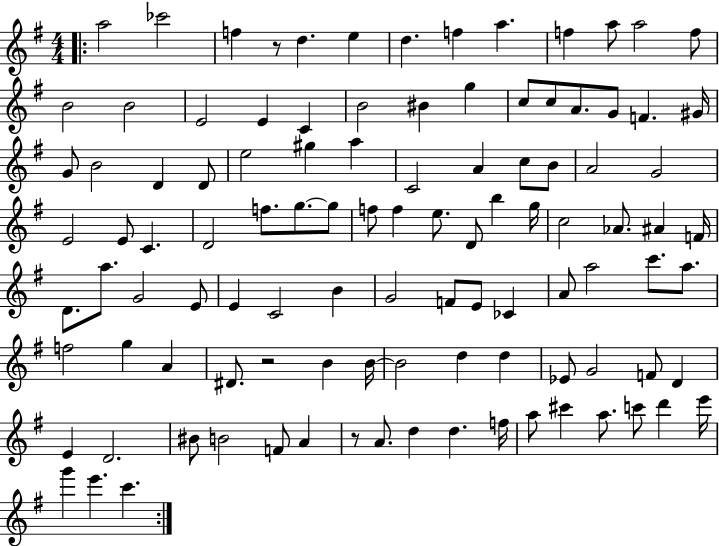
X:1
T:
M:4/4
L:1/8
K:G
|: a4 _c'4 | =f2 z d3 e2 | d3 =f2 a3 | =f2 a a4 =f |
B4 B4 | E4 E2 C2 | B4 ^B2 g2 | c c A3/2 G =F3 ^G/2 |
G B4 D2 D | e4 ^g2 a2 | C4 A2 c B | A4 G4 |
E4 E C3 | D4 =f3/2 g3/2- g | =f =f2 e3/2 D b2 g/2 | c4 _A3/2 ^A2 =F/2 |
D3/2 a3/2 G4 E | E2 C4 B2 | G4 =F E _C2 | A a4 c'3/2 a3/2 |
=f4 g2 A2 | ^D3/2 z4 B2 B/2- | B4 d2 d2 | _E G4 =F D2 |
E2 D6 | ^B =B4 =F A2 | z A3/2 d2 d3 =f/2 | a ^c'2 a3/2 =c' d'2 e'/2 |
g'2 e'3 c'3 :|